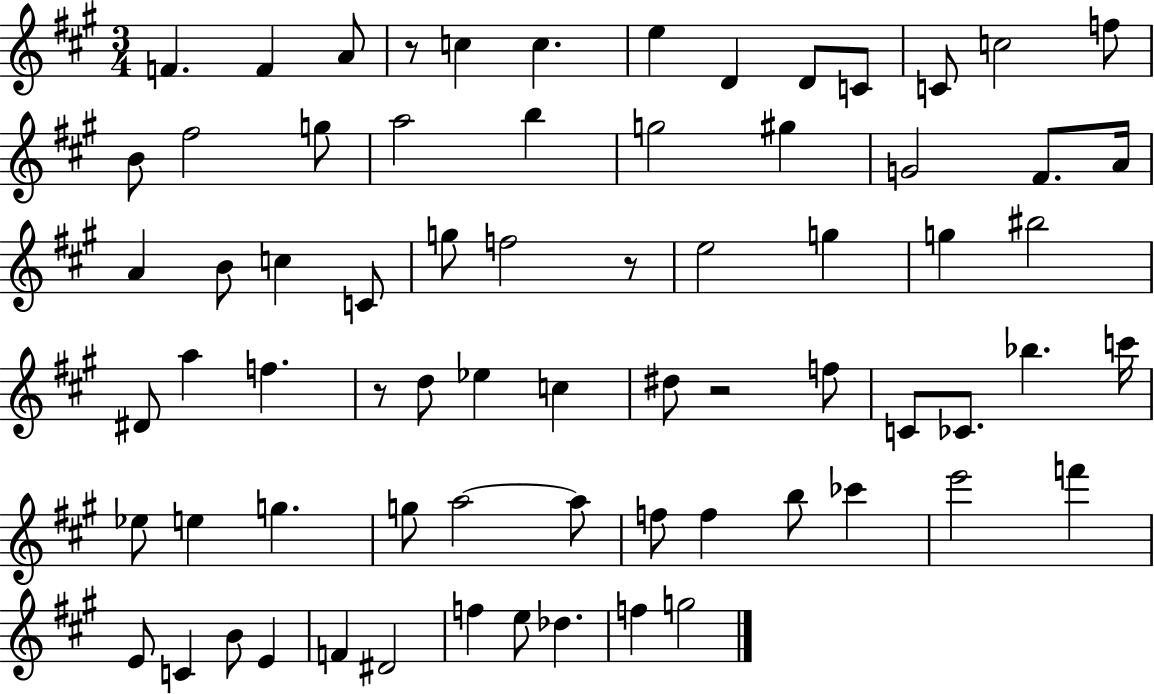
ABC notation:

X:1
T:
M:3/4
L:1/8
K:A
=F3 =F2 A | z =c2 =c3 | e2 D2 D =C | =C =c4 =f |
B f4 =g | a4 b2 | =g4 ^g2 | =G4 F3/2 A/2 |
A2 B =c2 =C | =g =f4 z | e4 =g2 | =g2 ^b4 |
^D a2 =f3 | z d _e2 =c2 | ^d z4 =f | =C _C3/2 _b3 =c'/2 |
_e =e2 =g3 | =g a4- a | =f =f2 b _c'2 | e'4 =f'2 |
E =C2 B E2 | =F2 ^D4 | =f2 e _d3 | =f2 =g4 |]